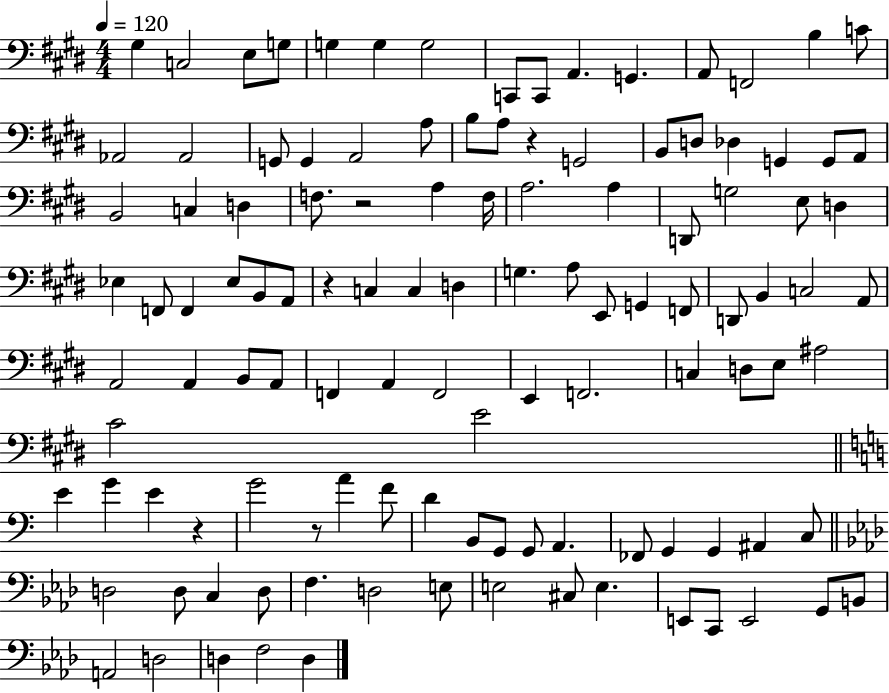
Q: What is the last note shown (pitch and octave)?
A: D3